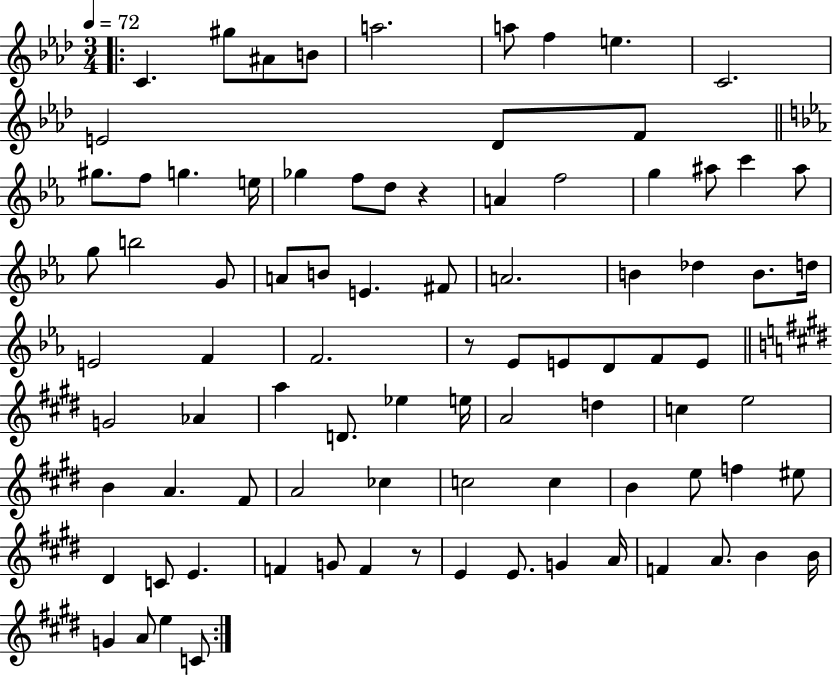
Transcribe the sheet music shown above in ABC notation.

X:1
T:
M:3/4
L:1/8
Q:1/4=72
K:Ab
|: C3 ^g ^A =B | =a6 | =a f2 =e3 | C6 |
=E4 D F ||
K:Cm
^g3/2 f =g3 =e/2 | _g2 f d z2 | =A2 f4 | g2 ^a c'2 ^a |
g =b4 G | =A =B =E3 ^F | =A6 | =B2 _d2 =B3/2 =d/2 |
=E4 F2 | F6 | z E =E D F =E ||
K:E
=G4 _A2 | a2 =D3/2 _e2 =e/2 | A4 =d2 | =c2 e4 |
B2 A3 F | A4 _c2 | =c4 =c2 | B2 e =f2 ^e |
D2 =C E3 | =F2 =G =F2 z | E2 E3/2 =G2 A/2 | =F2 A3/2 B2 B/2 |
=G2 A e2 =C :|